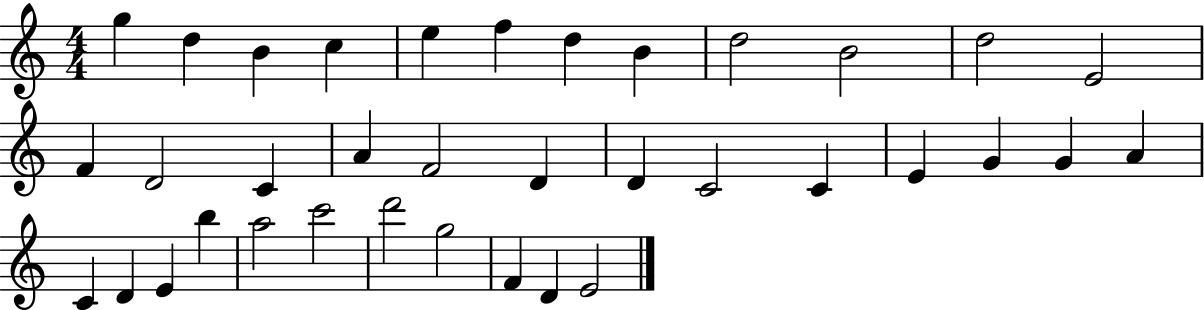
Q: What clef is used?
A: treble